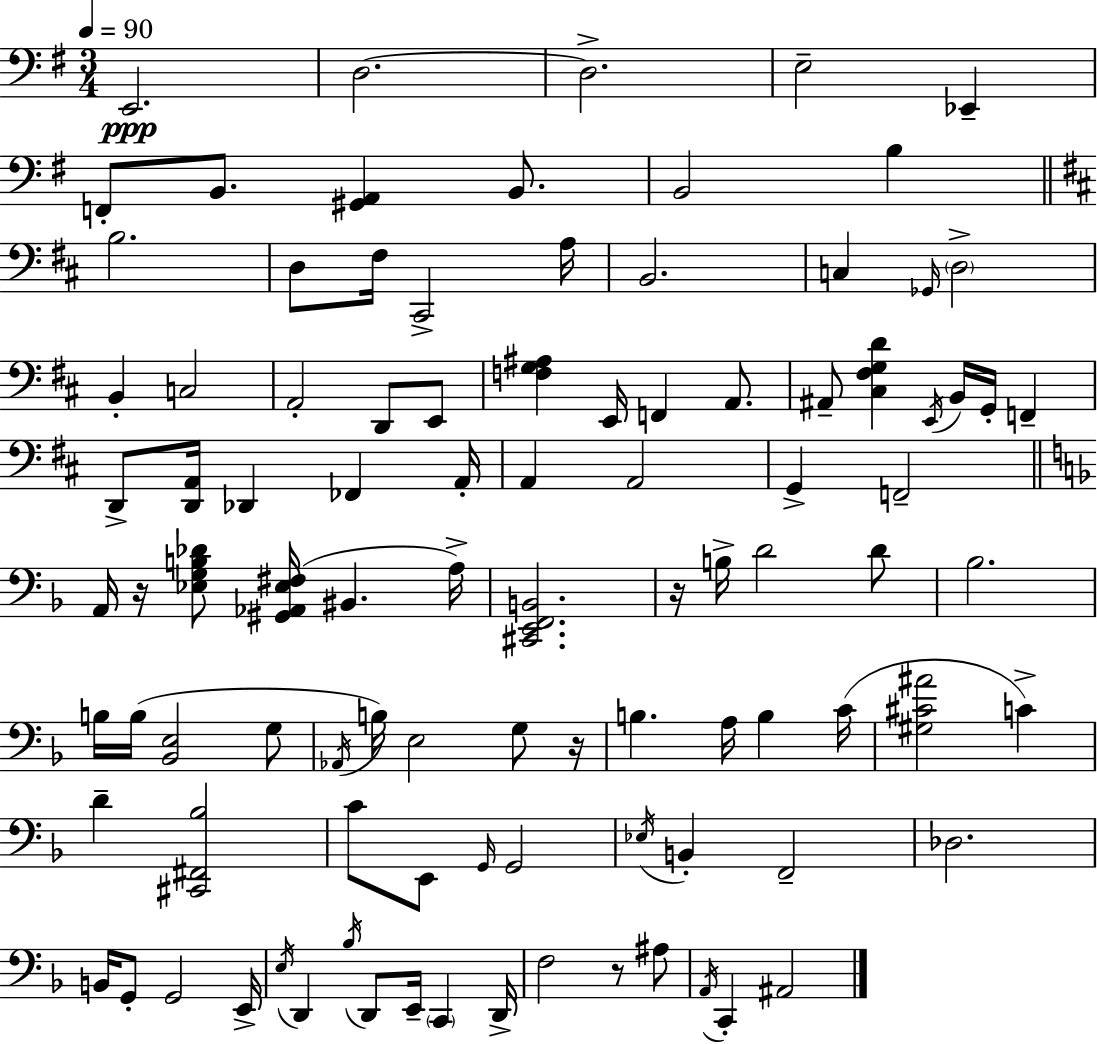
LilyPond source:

{
  \clef bass
  \numericTimeSignature
  \time 3/4
  \key g \major
  \tempo 4 = 90
  e,2.\ppp | d2.~ | d2.-> | e2-- ees,4-- | \break f,8-. b,8. <gis, a,>4 b,8. | b,2 b4 | \bar "||" \break \key b \minor b2. | d8 fis16 cis,2-> a16 | b,2. | c4 \grace { ges,16 } \parenthesize d2-> | \break b,4-. c2 | a,2-. d,8 e,8 | <f g ais>4 e,16 f,4 a,8. | ais,8-- <cis fis g d'>4 \acciaccatura { e,16 } b,16 g,16-. f,4-- | \break d,8-> <d, a,>16 des,4 fes,4 a,16-. | a,4 a,2 | g,4-> f,2-- | \bar "||" \break \key f \major a,16 r16 <ees g b des'>8 <gis, aes, ees fis>16( bis,4. a16->) | <cis, e, f, b,>2. | r16 b16-> d'2 d'8 | bes2. | \break b16 b16( <bes, e>2 g8 | \acciaccatura { aes,16 }) b16 e2 g8 r16 | b4. a16 b4 c'16( | <gis cis' ais'>2 c'4->) | \break d'4-- <cis, fis, bes>2 | c'8 e,8 \grace { g,16 } g,2 | \acciaccatura { ees16 } b,4-. f,2-- | des2. | \break b,16 g,8-. g,2 e,16-> | \acciaccatura { e16 } d,4 \acciaccatura { bes16 } d,8 e,16-- \parenthesize c,4 d,16-> | f2 r8 ais8 | \acciaccatura { a,16 } c,4-. ais,2 | \break \bar "|."
}